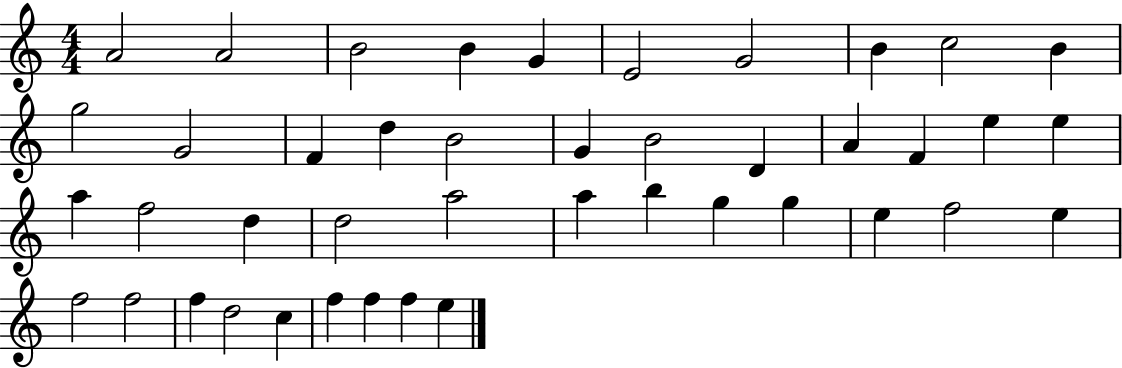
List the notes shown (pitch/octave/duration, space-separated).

A4/h A4/h B4/h B4/q G4/q E4/h G4/h B4/q C5/h B4/q G5/h G4/h F4/q D5/q B4/h G4/q B4/h D4/q A4/q F4/q E5/q E5/q A5/q F5/h D5/q D5/h A5/h A5/q B5/q G5/q G5/q E5/q F5/h E5/q F5/h F5/h F5/q D5/h C5/q F5/q F5/q F5/q E5/q